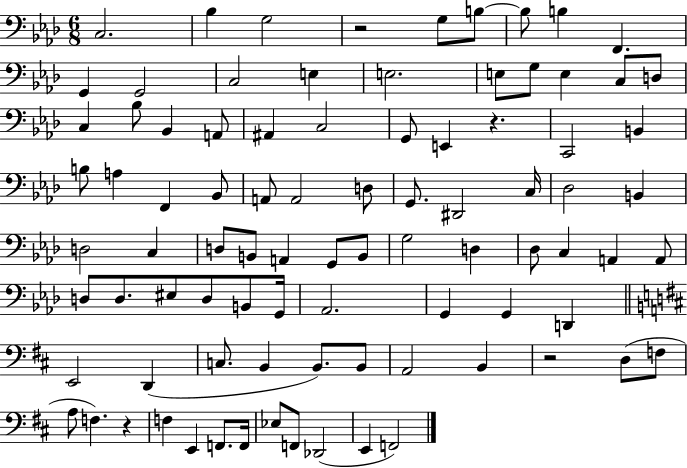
X:1
T:
M:6/8
L:1/8
K:Ab clef=bass
C,6 | B,2 G,4 | z4 G, =B,- | =B, =B,2 F,,3 |
G,,2 G,,4 | C,4 =E,2 | =E,6 | =E, G, =E,2 C, =D, |
C,2 B, B,,2 =A,, | ^A,,2 C,4 | G,, =E,,2 z3 | C,,4 =B,,2 |
=B, =A,2 F,,2 _B,, | =A,, =A,,4 =D, | G,,3/2 ^D,,4 C,/2 | D,4 =B,,2 |
=D,4 C,2 | =D, =B,, =A,,2 G,, =B,, | G,4 =D,2 | D, C,2 =A,,2 =A,, |
=D, =D,3/2 ^E, =D, =B,, G,,/2 | A,,6 | G,,2 G,,2 =D,,2 ||
K:Bm clef=bass
E,,4 (D,,2 | =C,3/2 B,,2 B,,3/2) B,, | A,,4 B,,2 | z4 (D, =F, |
A, =F,3) z2 | =F,2 E,,2 =F,,3/2 =F,,/2 | _E, =F,, (_D,,4 | E,,2 =F,,4) |]